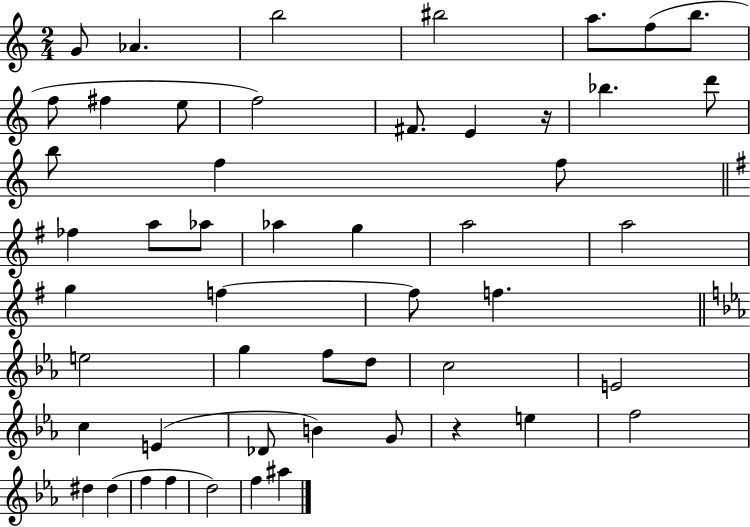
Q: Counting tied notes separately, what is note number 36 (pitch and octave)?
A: C5